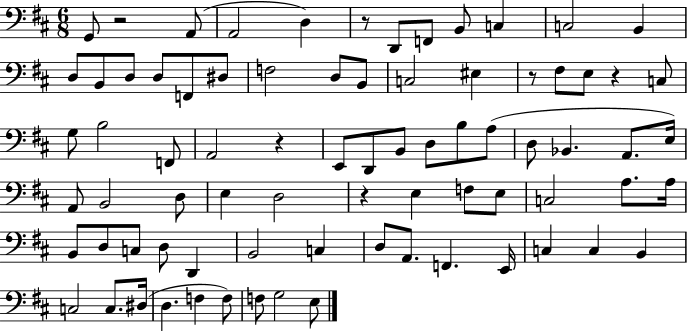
{
  \clef bass
  \numericTimeSignature
  \time 6/8
  \key d \major
  g,8 r2 a,8( | a,2 d4) | r8 d,8 f,8 b,8 c4 | c2 b,4 | \break d8 b,8 d8 d8 f,8 dis8 | f2 d8 b,8 | c2 eis4 | r8 fis8 e8 r4 c8 | \break g8 b2 f,8 | a,2 r4 | e,8 d,8 b,8 d8 b8 a8( | d8 bes,4. a,8. e16) | \break a,8 b,2 d8 | e4 d2 | r4 e4 f8 e8 | c2 a8. a16 | \break b,8 d8 c8 d8 d,4 | b,2 c4 | d8 a,8. f,4. e,16 | c4 c4 b,4 | \break c2 c8. dis16( | d4. f4 f8) | f8 g2 e8 | \bar "|."
}